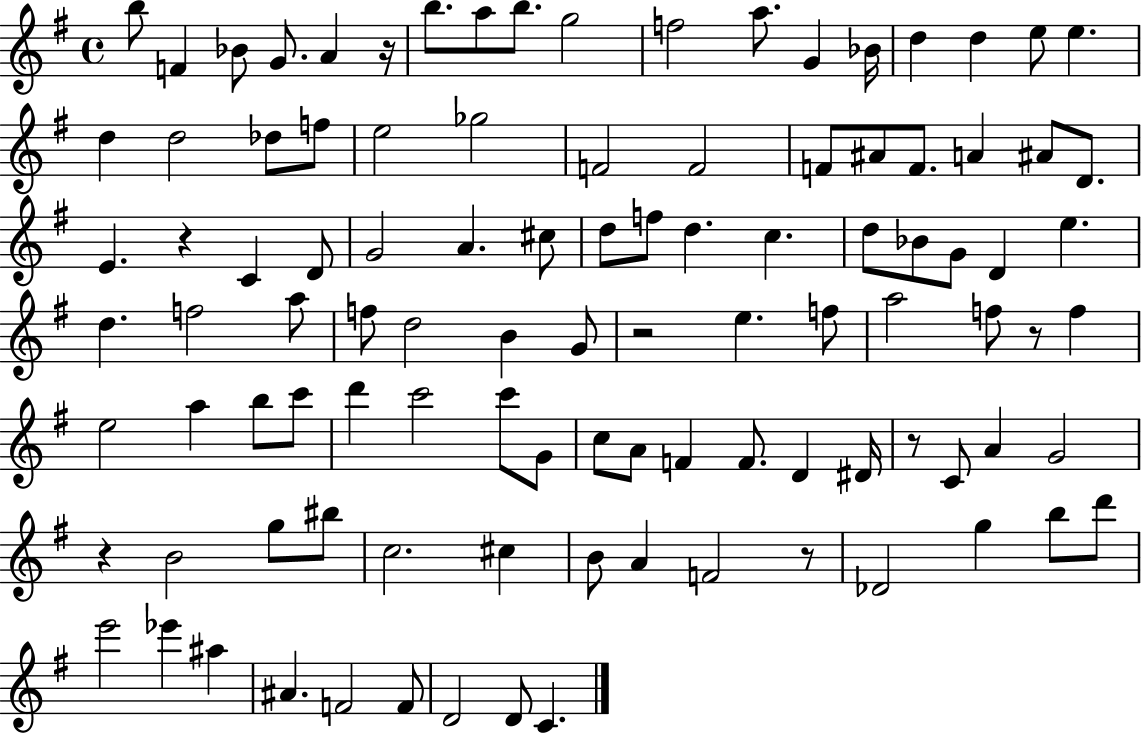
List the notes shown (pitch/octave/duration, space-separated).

B5/e F4/q Bb4/e G4/e. A4/q R/s B5/e. A5/e B5/e. G5/h F5/h A5/e. G4/q Bb4/s D5/q D5/q E5/e E5/q. D5/q D5/h Db5/e F5/e E5/h Gb5/h F4/h F4/h F4/e A#4/e F4/e. A4/q A#4/e D4/e. E4/q. R/q C4/q D4/e G4/h A4/q. C#5/e D5/e F5/e D5/q. C5/q. D5/e Bb4/e G4/e D4/q E5/q. D5/q. F5/h A5/e F5/e D5/h B4/q G4/e R/h E5/q. F5/e A5/h F5/e R/e F5/q E5/h A5/q B5/e C6/e D6/q C6/h C6/e G4/e C5/e A4/e F4/q F4/e. D4/q D#4/s R/e C4/e A4/q G4/h R/q B4/h G5/e B#5/e C5/h. C#5/q B4/e A4/q F4/h R/e Db4/h G5/q B5/e D6/e E6/h Eb6/q A#5/q A#4/q. F4/h F4/e D4/h D4/e C4/q.